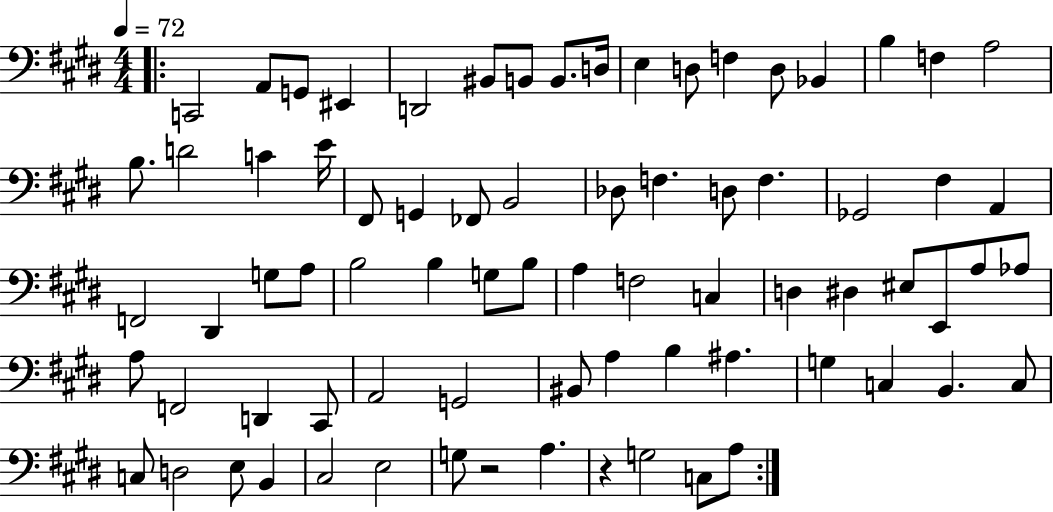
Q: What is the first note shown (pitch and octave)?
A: C2